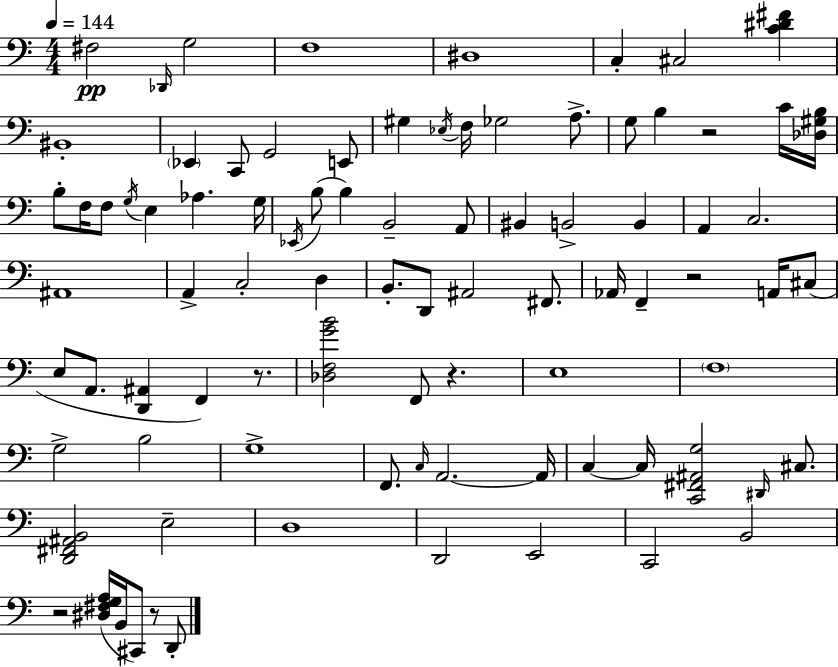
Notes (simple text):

F#3/h {Db2/s} G3/h F3/w D#3/w C3/q C#3/h [C4,D#4,F#4]/q B#2/w Eb2/q C2/e G2/h E2/e G#3/q {Eb3/s} F3/s Gb3/h A3/e. G3/e B3/q R/h C4/s [Db3,G#3,B3]/s B3/e F3/s F3/e {G3/s} E3/q Ab3/q. G3/s {Eb2/s} B3/e B3/q B2/h A2/e B#2/q B2/h B2/q A2/q C3/h. A#2/w A2/q C3/h D3/q B2/e. D2/e A#2/h F#2/e. Ab2/s F2/q R/h A2/s C#3/e E3/e A2/e. [D2,A#2]/q F2/q R/e. [Db3,F3,G4,B4]/h F2/e R/q. E3/w F3/w G3/h B3/h G3/w F2/e. {C3/s} A2/h. A2/s C3/q C3/s [C2,F#2,A#2,G3]/h {D#2/s} C#3/e. [D2,F#2,A#2,B2]/h E3/h D3/w D2/h E2/h C2/h B2/h R/h [D#3,F#3,G3,A3]/s B2/s C#2/e R/e D2/e